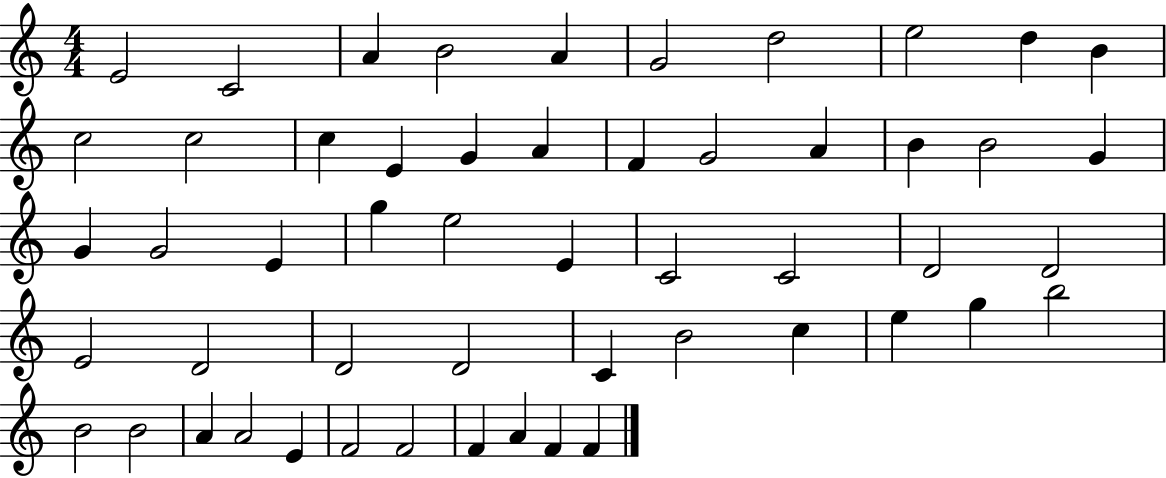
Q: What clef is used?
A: treble